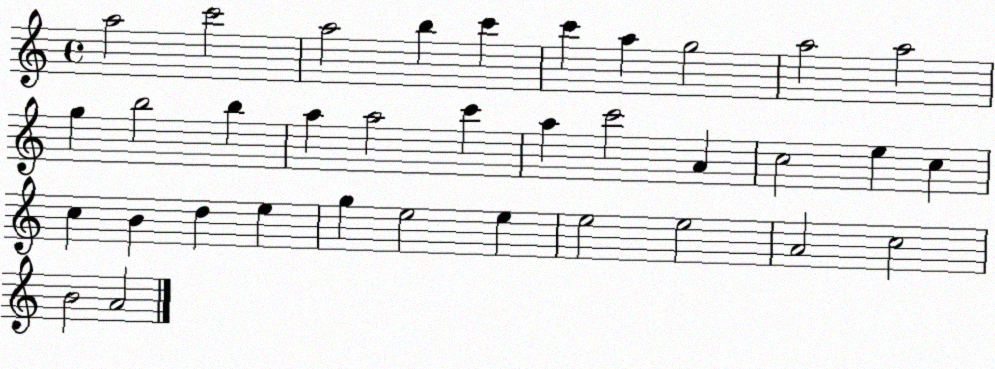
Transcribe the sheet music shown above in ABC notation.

X:1
T:
M:C
L:1/8
K:C
a4 c'4 | a4 b2 c'2 | c'2 a2 g4 | a4 a4 |
g2 b4 b2 | a2 a4 c'2 | a2 c'4 A2 | c4 e2 c2 |
c2 B2 d2 e2 | g2 e4 e2 | e4 e4 | A4 c4 |
B4 A4 |]